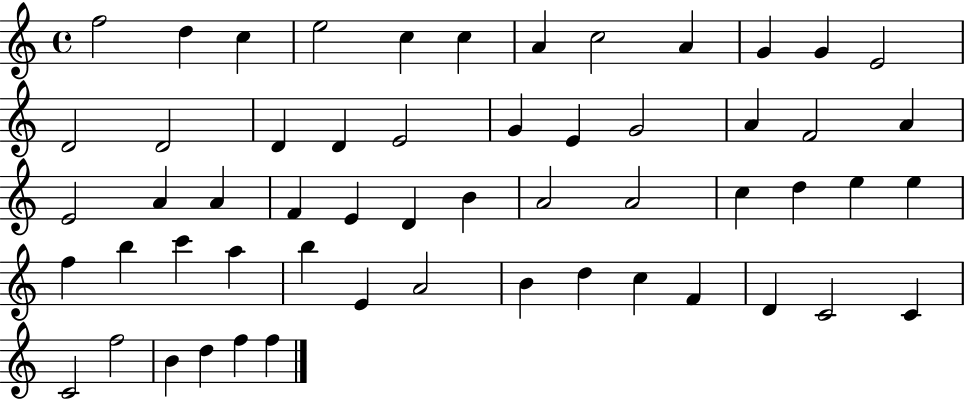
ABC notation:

X:1
T:
M:C
L:1/8
K:C
f4 d2 c2 | e4 c2 c2 | A2 c4 A2 | G2 G2 E4 |
D4 D4 | D2 D2 E4 | G2 E2 G4 | A2 F4 A2 |
E4 A2 A2 | F2 E2 D2 B2 | A4 A4 | c2 d2 e2 e2 |
f2 b2 c'2 a2 | b2 E2 A4 | B2 d2 c2 F2 | D2 C4 C2 |
C4 f4 | B2 d2 f2 f2 |]